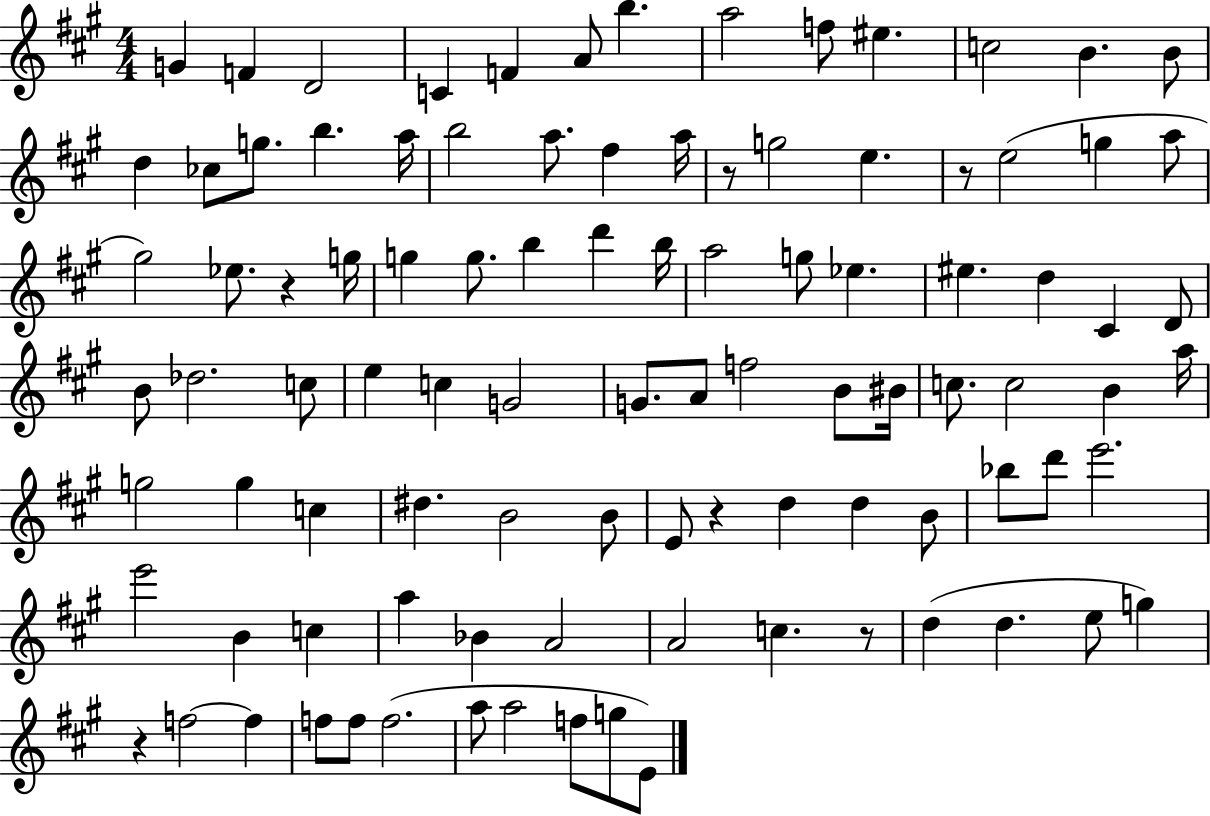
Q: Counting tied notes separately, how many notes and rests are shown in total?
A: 98